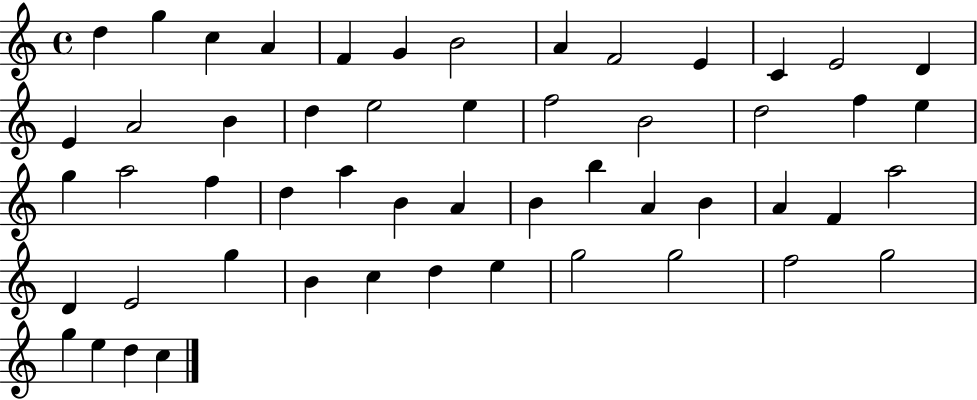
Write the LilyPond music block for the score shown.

{
  \clef treble
  \time 4/4
  \defaultTimeSignature
  \key c \major
  d''4 g''4 c''4 a'4 | f'4 g'4 b'2 | a'4 f'2 e'4 | c'4 e'2 d'4 | \break e'4 a'2 b'4 | d''4 e''2 e''4 | f''2 b'2 | d''2 f''4 e''4 | \break g''4 a''2 f''4 | d''4 a''4 b'4 a'4 | b'4 b''4 a'4 b'4 | a'4 f'4 a''2 | \break d'4 e'2 g''4 | b'4 c''4 d''4 e''4 | g''2 g''2 | f''2 g''2 | \break g''4 e''4 d''4 c''4 | \bar "|."
}